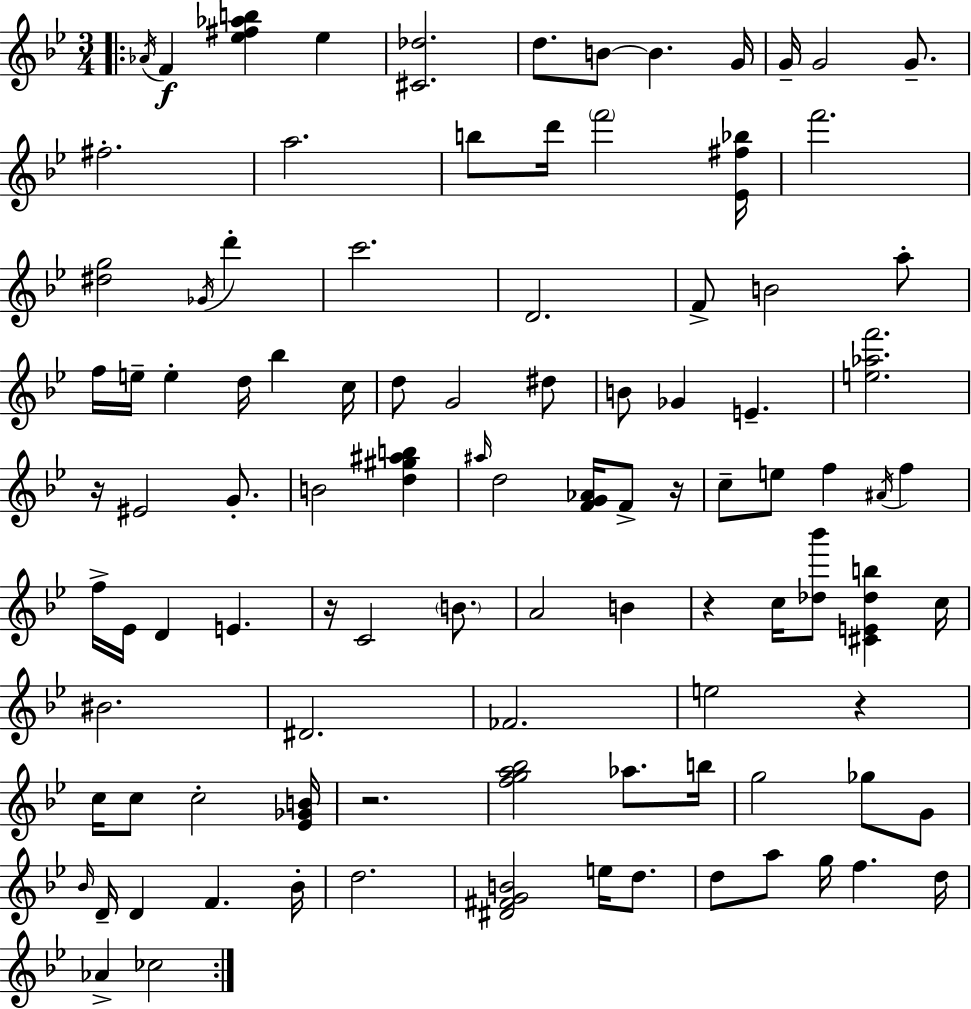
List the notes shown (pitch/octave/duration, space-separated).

{Ab4/s} F4/q [Eb5,F#5,Ab5,B5]/q Eb5/q [C#4,Db5]/h. D5/e. B4/e B4/q. G4/s G4/s G4/h G4/e. F#5/h. A5/h. B5/e D6/s F6/h [Eb4,F#5,Bb5]/s F6/h. [D#5,G5]/h {Gb4/s} D6/q C6/h. D4/h. F4/e B4/h A5/e F5/s E5/s E5/q D5/s Bb5/q C5/s D5/e G4/h D#5/e B4/e Gb4/q E4/q. [E5,Ab5,F6]/h. R/s E#4/h G4/e. B4/h [D5,G#5,A#5,B5]/q {A#5/s} D5/h [F4,G4,Ab4]/s F4/e R/s C5/e E5/e F5/q {A#4/s} F5/q F5/s Eb4/s D4/q E4/q. R/s C4/h B4/e. A4/h B4/q R/q C5/s [Db5,Bb6]/e [C#4,E4,Db5,B5]/q C5/s B#4/h. D#4/h. Fb4/h. E5/h R/q C5/s C5/e C5/h [Eb4,Gb4,B4]/s R/h. [F5,G5,A5,Bb5]/h Ab5/e. B5/s G5/h Gb5/e G4/e {Bb4/s} D4/s D4/q F4/q. Bb4/s D5/h. [D#4,F#4,G4,B4]/h E5/s D5/e. D5/e A5/e G5/s F5/q. D5/s Ab4/q Cb5/h